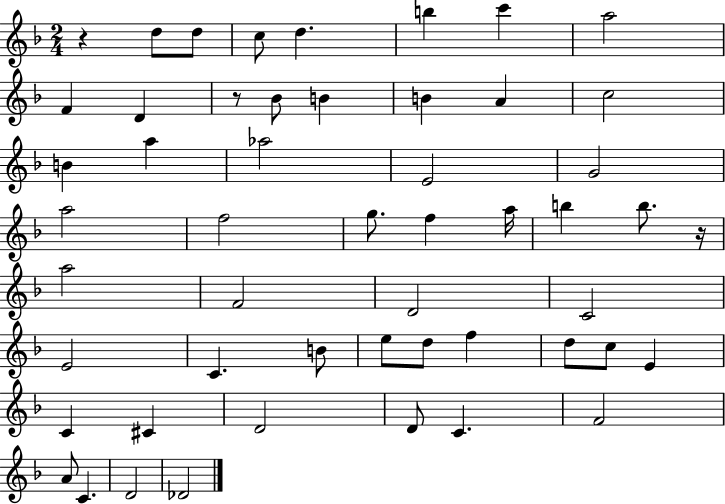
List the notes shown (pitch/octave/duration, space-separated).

R/q D5/e D5/e C5/e D5/q. B5/q C6/q A5/h F4/q D4/q R/e Bb4/e B4/q B4/q A4/q C5/h B4/q A5/q Ab5/h E4/h G4/h A5/h F5/h G5/e. F5/q A5/s B5/q B5/e. R/s A5/h F4/h D4/h C4/h E4/h C4/q. B4/e E5/e D5/e F5/q D5/e C5/e E4/q C4/q C#4/q D4/h D4/e C4/q. F4/h A4/e C4/q. D4/h Db4/h